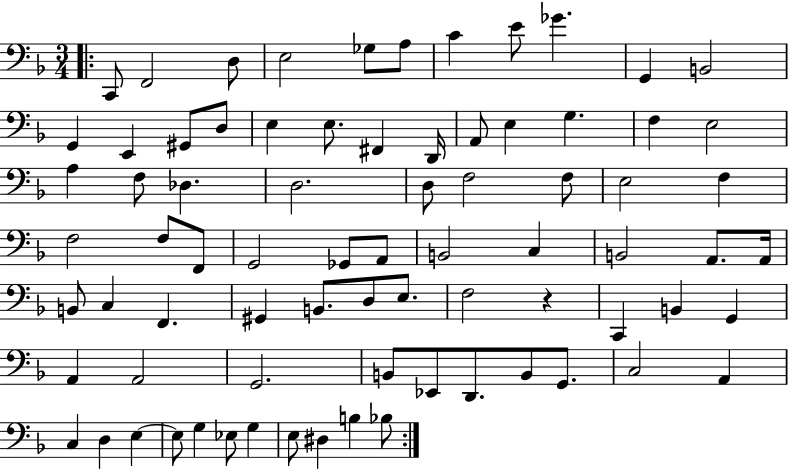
{
  \clef bass
  \numericTimeSignature
  \time 3/4
  \key f \major
  \repeat volta 2 { \bar ".|:" c,8 f,2 d8 | e2 ges8 a8 | c'4 e'8 ges'4. | g,4 b,2 | \break g,4 e,4 gis,8 d8 | e4 e8. fis,4 d,16 | a,8 e4 g4. | f4 e2 | \break a4 f8 des4. | d2. | d8 f2 f8 | e2 f4 | \break f2 f8 f,8 | g,2 ges,8 a,8 | b,2 c4 | b,2 a,8. a,16 | \break b,8 c4 f,4. | gis,4 b,8. d8 e8. | f2 r4 | c,4 b,4 g,4 | \break a,4 a,2 | g,2. | b,8 ees,8 d,8. b,8 g,8. | c2 a,4 | \break c4 d4 e4~ | e8 g4 ees8 g4 | e8 dis4 b4 bes8 | }
}